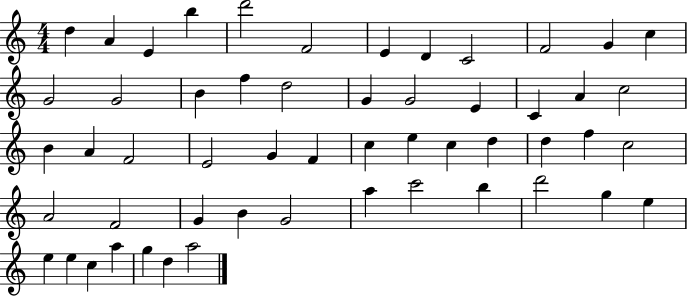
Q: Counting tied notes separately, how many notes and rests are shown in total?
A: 54